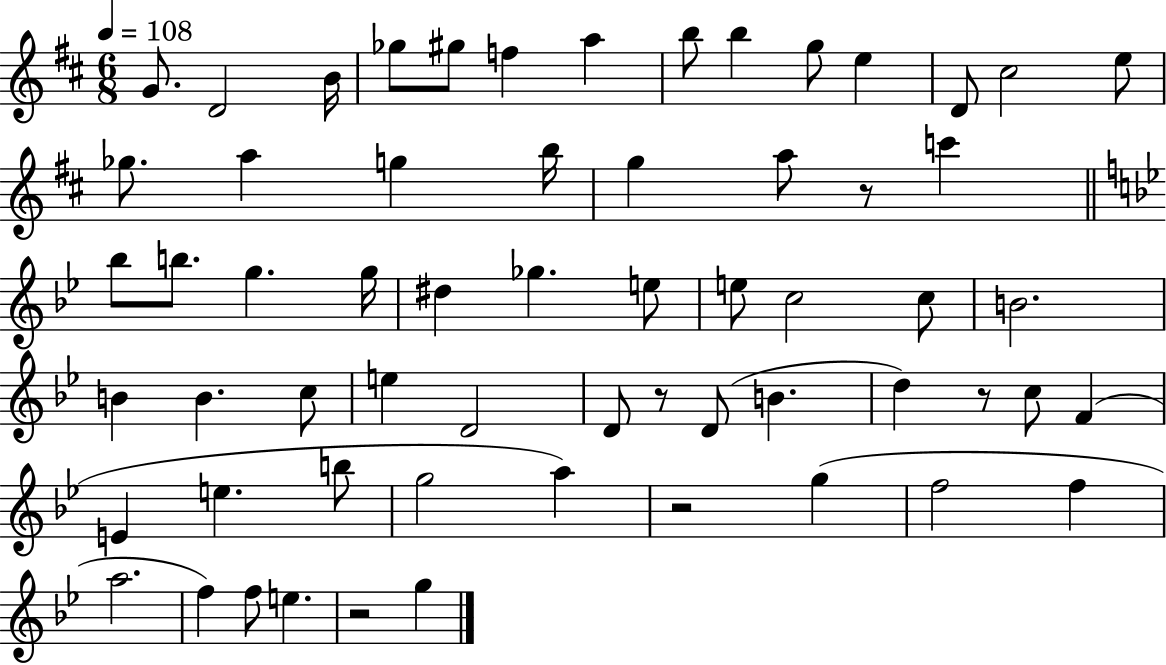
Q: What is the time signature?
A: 6/8